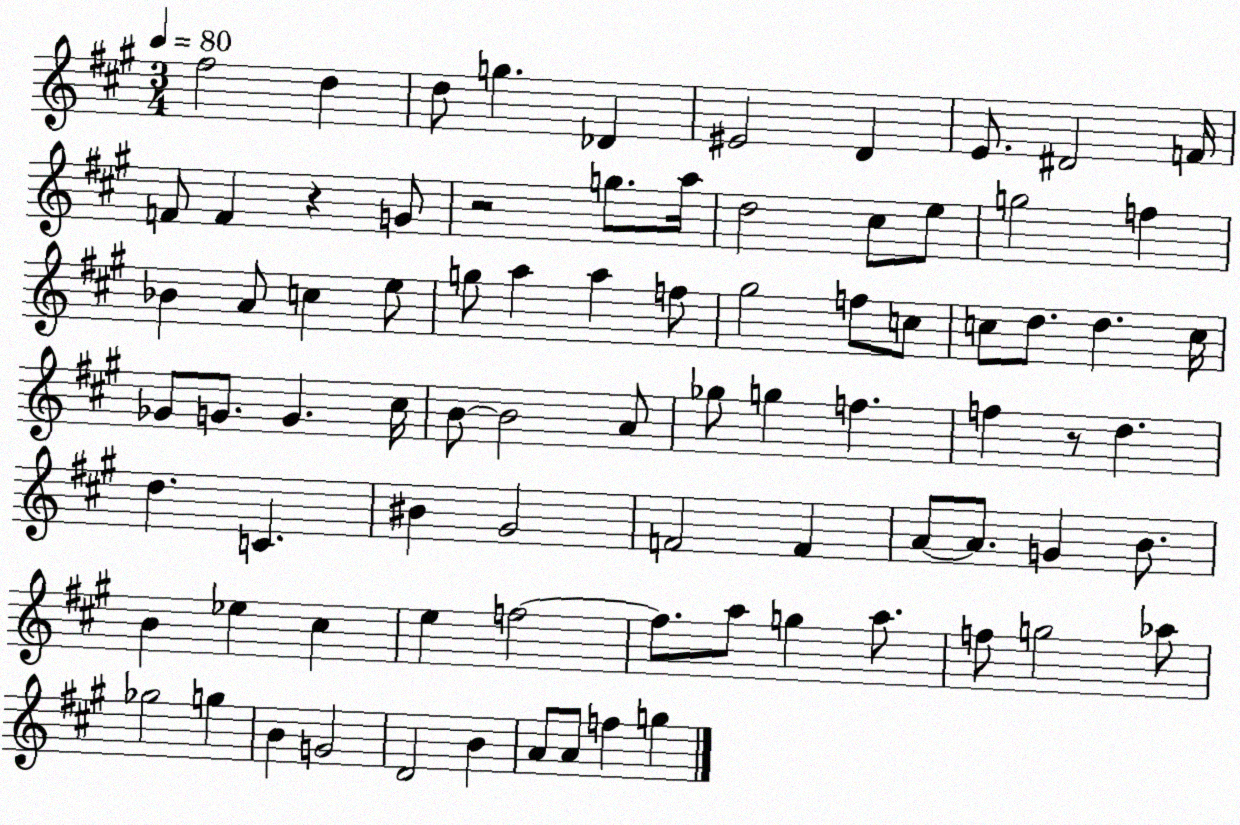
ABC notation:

X:1
T:
M:3/4
L:1/8
Q:1/4=80
K:A
f4 d2 | d =g3 _D2 | ^E4 D2 | E3/2 ^D4 =F/2 |
=F =F2 z2 =G | z4 =g3/2 a/2 | d4 c e | =g4 =f2 |
_B2 A =c2 e | =g a2 a2 =f | g4 =f =c | =c d3/2 d3 =c/2 |
_G =G3/2 =G3 c/2 | B- B4 A | _g =g2 =f3 | =f2 z d3 |
d3 =C3 | ^B2 G4 | =F4 =F2 | A- A3/2 =G2 B3/2 |
B2 _e2 c2 | e2 =f4- | =f3/2 a =g2 a3/2 | =f =g4 _a |
_g4 =g2 | B2 =G4 | D4 B2 | A A =f2 =g2 |]